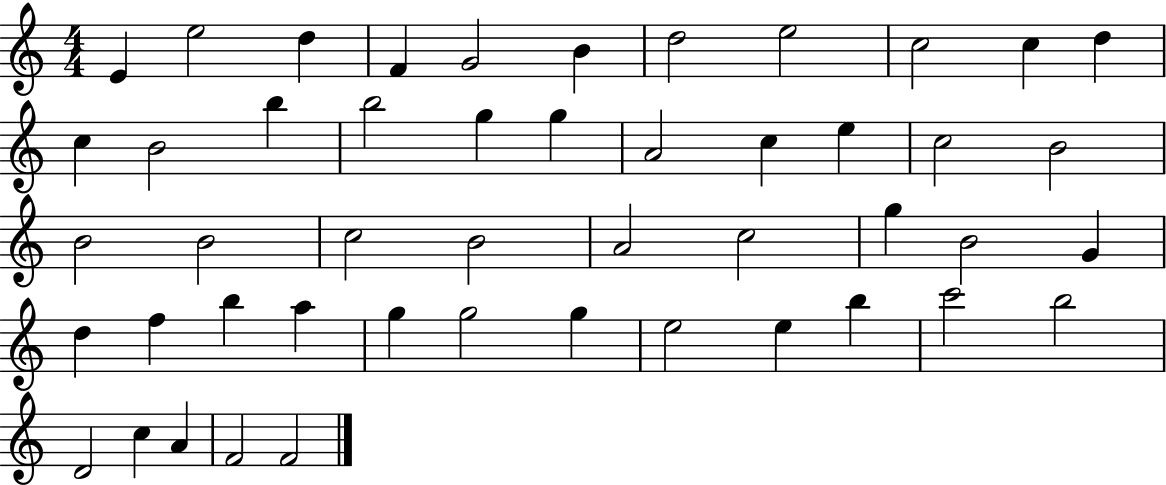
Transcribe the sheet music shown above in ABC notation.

X:1
T:
M:4/4
L:1/8
K:C
E2 e4 d2 | F2 G4 B2 | d4 e4 | c4 c2 d2 |
c2 B4 b2 | b4 g2 g2 | A4 c2 e2 | c4 B4 |
B4 B4 | c4 B4 | A4 c4 | g2 B4 G2 |
d2 f2 b2 a2 | g2 g4 g2 | e4 e2 b2 | c'4 b4 |
D4 c2 A2 | F4 F4 |]